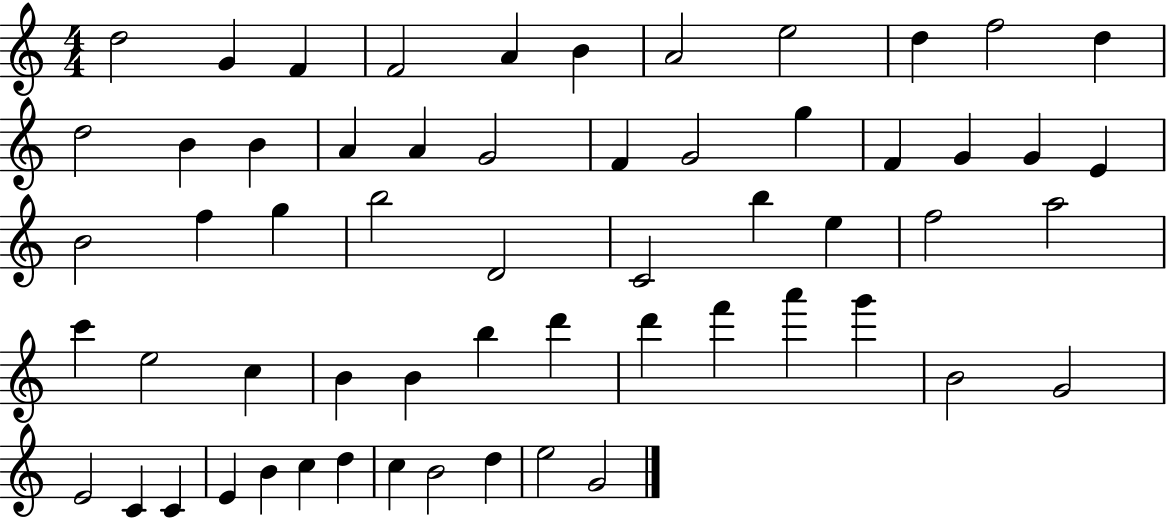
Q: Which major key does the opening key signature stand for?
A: C major